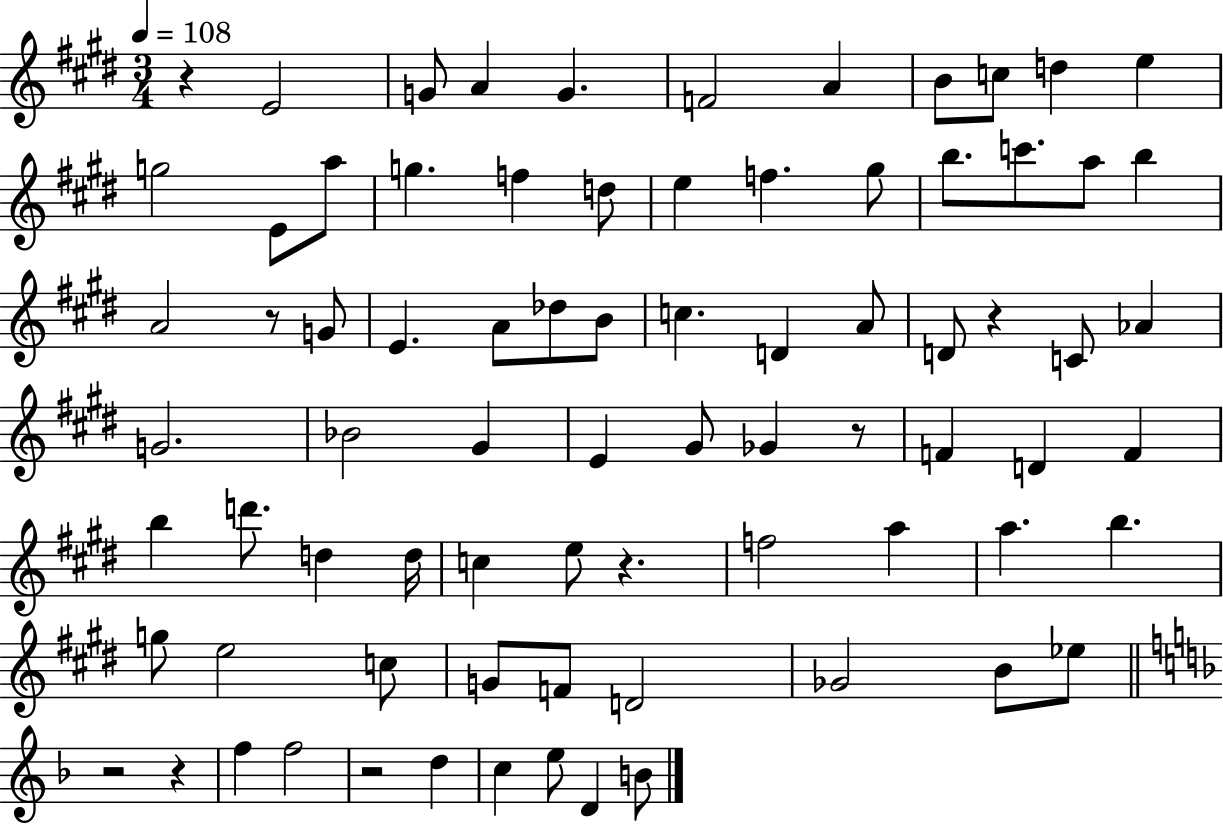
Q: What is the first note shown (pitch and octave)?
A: E4